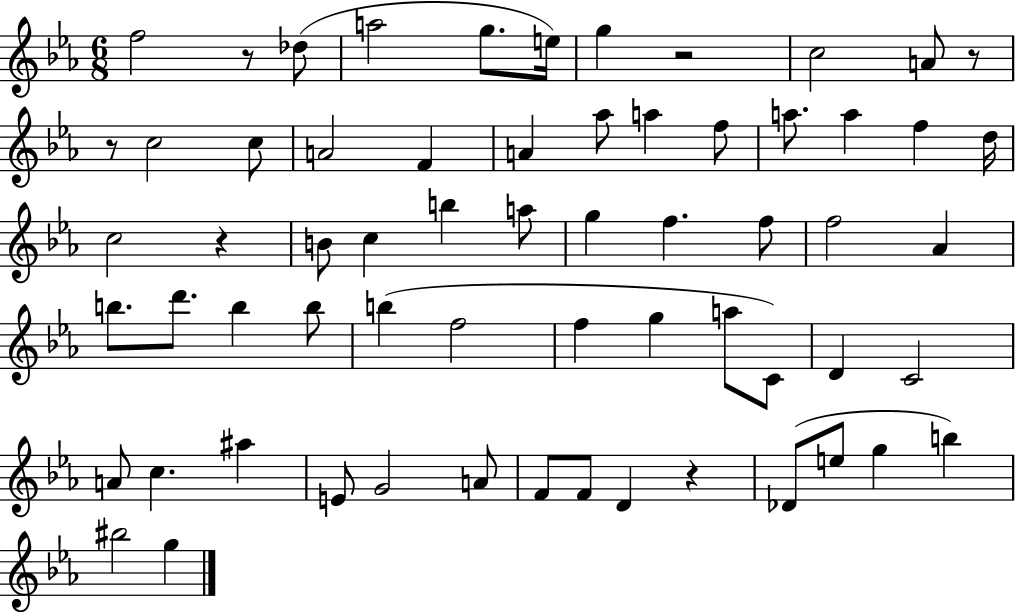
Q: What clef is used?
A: treble